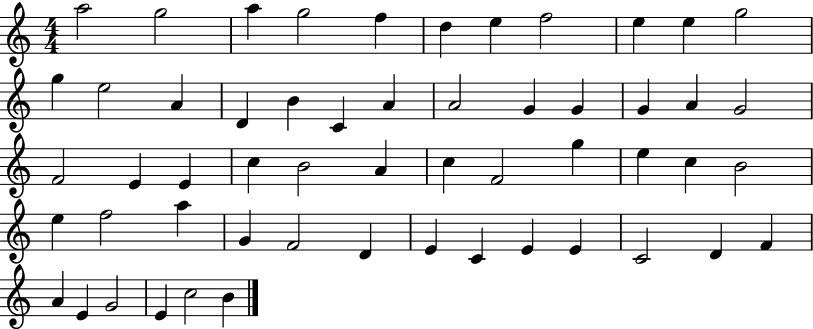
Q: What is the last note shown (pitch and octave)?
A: B4